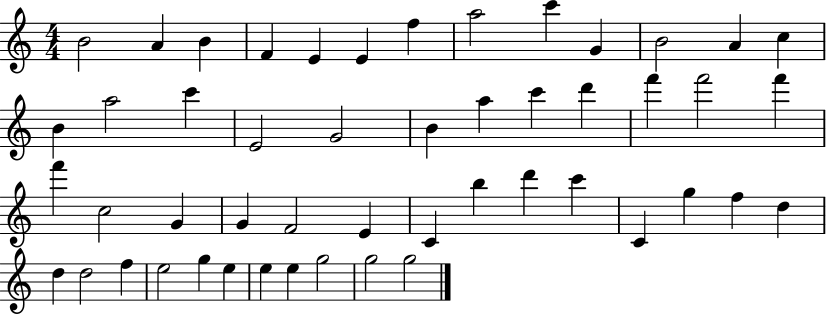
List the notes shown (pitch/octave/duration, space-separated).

B4/h A4/q B4/q F4/q E4/q E4/q F5/q A5/h C6/q G4/q B4/h A4/q C5/q B4/q A5/h C6/q E4/h G4/h B4/q A5/q C6/q D6/q F6/q F6/h F6/q F6/q C5/h G4/q G4/q F4/h E4/q C4/q B5/q D6/q C6/q C4/q G5/q F5/q D5/q D5/q D5/h F5/q E5/h G5/q E5/q E5/q E5/q G5/h G5/h G5/h